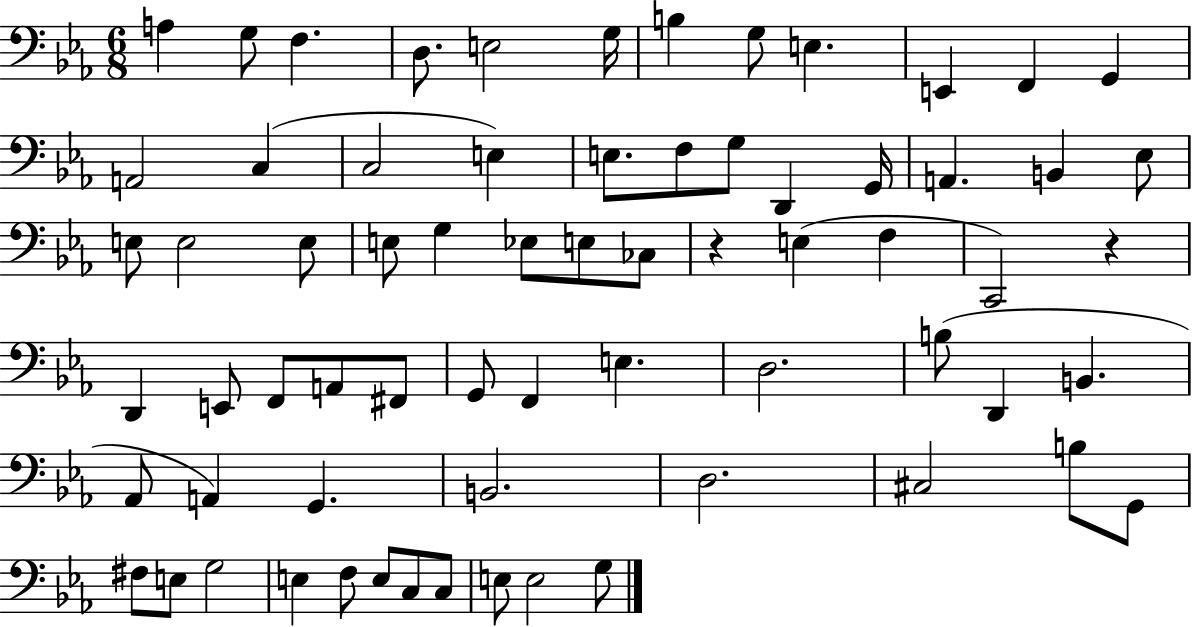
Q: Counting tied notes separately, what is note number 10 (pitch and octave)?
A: E2